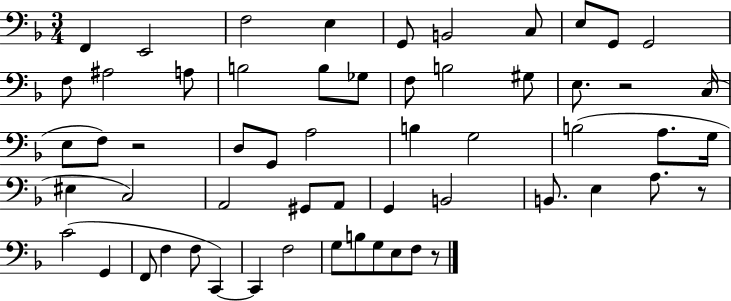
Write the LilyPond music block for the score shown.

{
  \clef bass
  \numericTimeSignature
  \time 3/4
  \key f \major
  f,4 e,2 | f2 e4 | g,8 b,2 c8 | e8 g,8 g,2 | \break f8 ais2 a8 | b2 b8 ges8 | f8 b2 gis8 | e8. r2 c16( | \break e8 f8) r2 | d8 g,8 a2 | b4 g2 | b2( a8. g16 | \break eis4 c2) | a,2 gis,8 a,8 | g,4 b,2 | b,8. e4 a8. r8 | \break c'2( g,4 | f,8 f4 f8 c,4~) | c,4 f2 | g8 b8 g8 e8 f8 r8 | \break \bar "|."
}